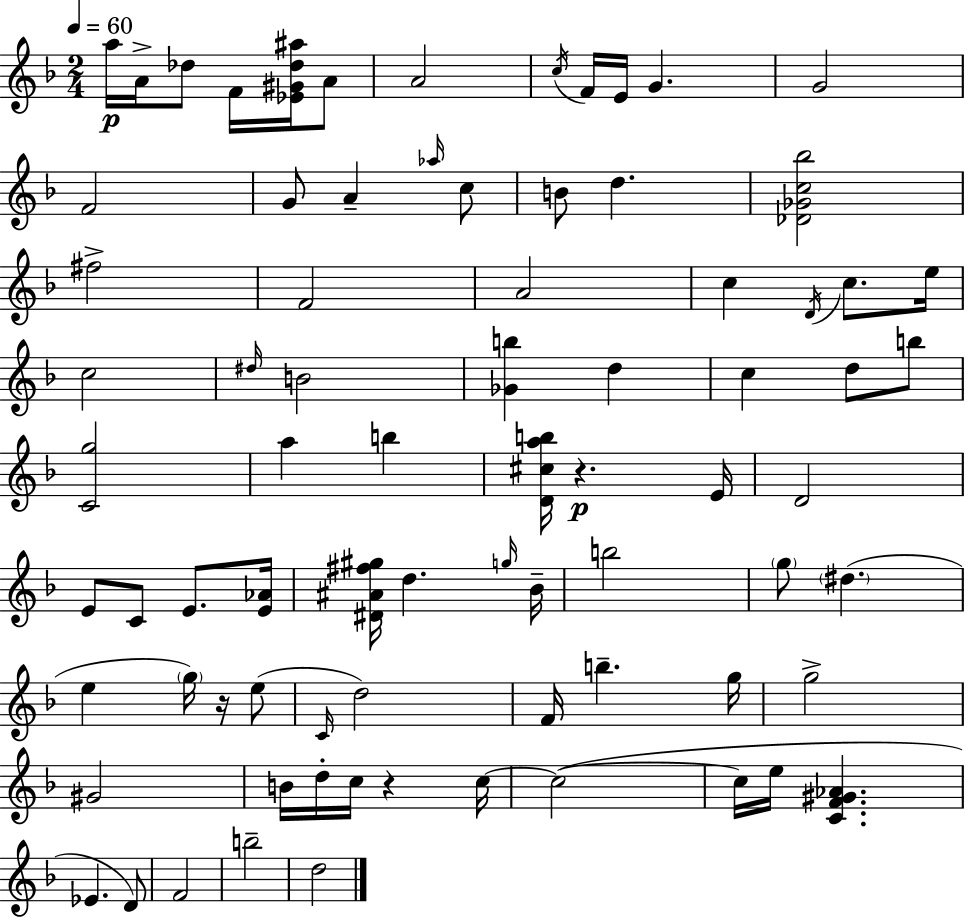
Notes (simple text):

A5/s A4/s Db5/e F4/s [Eb4,G#4,Db5,A#5]/s A4/e A4/h {C5/s} F4/s E4/s G4/q. G4/h F4/h G4/e A4/q {Ab5/s} C5/e B4/e D5/q. [Db4,Gb4,C5,Bb5]/h F#5/h F4/h A4/h C5/q {D4/s} C5/e. E5/s C5/h {D#5/s} B4/h [Gb4,B5]/q D5/q C5/q D5/e B5/e [C4,G5]/h A5/q B5/q [D4,C#5,A5,B5]/s R/q. E4/s D4/h E4/e C4/e E4/e. [E4,Ab4]/s [D#4,A#4,F#5,G#5]/s D5/q. {G5/s} Bb4/s B5/h G5/e D#5/q. E5/q G5/s R/s E5/e {C4/s} D5/h F4/s B5/q. G5/s G5/h G#4/h B4/s D5/s C5/s R/q C5/s C5/h C5/s E5/s [C4,F4,G#4,Ab4]/q. Eb4/q. D4/e F4/h B5/h D5/h